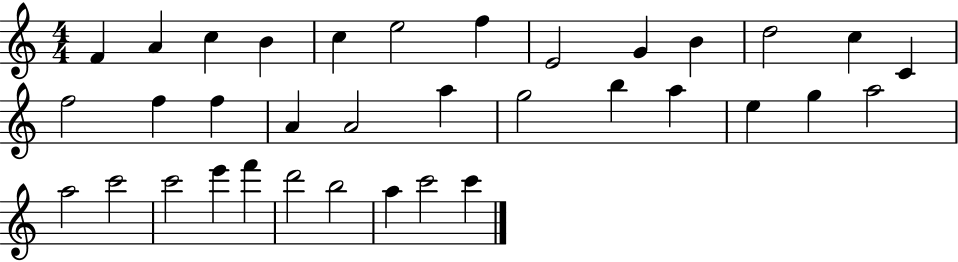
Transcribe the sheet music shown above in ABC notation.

X:1
T:
M:4/4
L:1/8
K:C
F2 A2 c2 B2 | c2 e4 f2 | E4 G2 B2 | d4 c2 C2 |
f4 f2 f2 | A2 A4 a2 | g4 b2 a2 | e2 g2 a4 |
a4 c'4 | c'4 e'2 f'2 | d'4 b4 | a2 c'4 c'2 |]